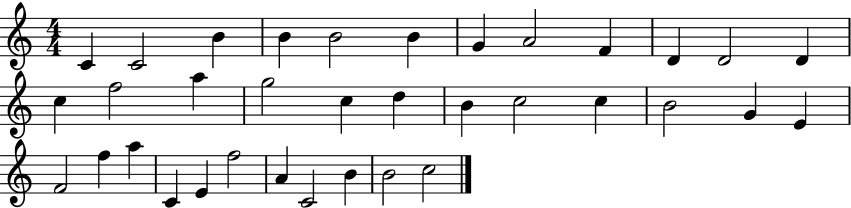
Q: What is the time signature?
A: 4/4